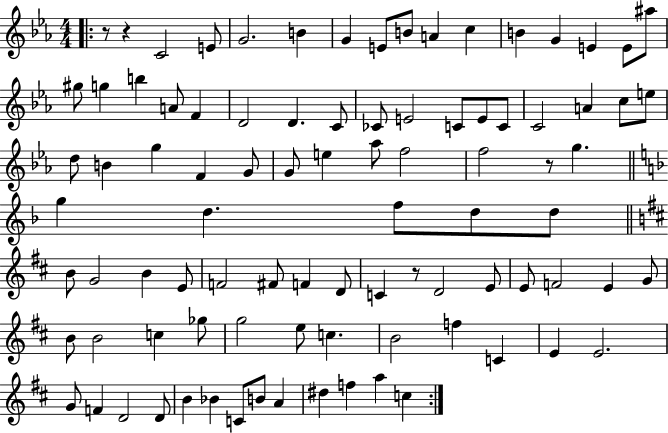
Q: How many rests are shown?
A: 4